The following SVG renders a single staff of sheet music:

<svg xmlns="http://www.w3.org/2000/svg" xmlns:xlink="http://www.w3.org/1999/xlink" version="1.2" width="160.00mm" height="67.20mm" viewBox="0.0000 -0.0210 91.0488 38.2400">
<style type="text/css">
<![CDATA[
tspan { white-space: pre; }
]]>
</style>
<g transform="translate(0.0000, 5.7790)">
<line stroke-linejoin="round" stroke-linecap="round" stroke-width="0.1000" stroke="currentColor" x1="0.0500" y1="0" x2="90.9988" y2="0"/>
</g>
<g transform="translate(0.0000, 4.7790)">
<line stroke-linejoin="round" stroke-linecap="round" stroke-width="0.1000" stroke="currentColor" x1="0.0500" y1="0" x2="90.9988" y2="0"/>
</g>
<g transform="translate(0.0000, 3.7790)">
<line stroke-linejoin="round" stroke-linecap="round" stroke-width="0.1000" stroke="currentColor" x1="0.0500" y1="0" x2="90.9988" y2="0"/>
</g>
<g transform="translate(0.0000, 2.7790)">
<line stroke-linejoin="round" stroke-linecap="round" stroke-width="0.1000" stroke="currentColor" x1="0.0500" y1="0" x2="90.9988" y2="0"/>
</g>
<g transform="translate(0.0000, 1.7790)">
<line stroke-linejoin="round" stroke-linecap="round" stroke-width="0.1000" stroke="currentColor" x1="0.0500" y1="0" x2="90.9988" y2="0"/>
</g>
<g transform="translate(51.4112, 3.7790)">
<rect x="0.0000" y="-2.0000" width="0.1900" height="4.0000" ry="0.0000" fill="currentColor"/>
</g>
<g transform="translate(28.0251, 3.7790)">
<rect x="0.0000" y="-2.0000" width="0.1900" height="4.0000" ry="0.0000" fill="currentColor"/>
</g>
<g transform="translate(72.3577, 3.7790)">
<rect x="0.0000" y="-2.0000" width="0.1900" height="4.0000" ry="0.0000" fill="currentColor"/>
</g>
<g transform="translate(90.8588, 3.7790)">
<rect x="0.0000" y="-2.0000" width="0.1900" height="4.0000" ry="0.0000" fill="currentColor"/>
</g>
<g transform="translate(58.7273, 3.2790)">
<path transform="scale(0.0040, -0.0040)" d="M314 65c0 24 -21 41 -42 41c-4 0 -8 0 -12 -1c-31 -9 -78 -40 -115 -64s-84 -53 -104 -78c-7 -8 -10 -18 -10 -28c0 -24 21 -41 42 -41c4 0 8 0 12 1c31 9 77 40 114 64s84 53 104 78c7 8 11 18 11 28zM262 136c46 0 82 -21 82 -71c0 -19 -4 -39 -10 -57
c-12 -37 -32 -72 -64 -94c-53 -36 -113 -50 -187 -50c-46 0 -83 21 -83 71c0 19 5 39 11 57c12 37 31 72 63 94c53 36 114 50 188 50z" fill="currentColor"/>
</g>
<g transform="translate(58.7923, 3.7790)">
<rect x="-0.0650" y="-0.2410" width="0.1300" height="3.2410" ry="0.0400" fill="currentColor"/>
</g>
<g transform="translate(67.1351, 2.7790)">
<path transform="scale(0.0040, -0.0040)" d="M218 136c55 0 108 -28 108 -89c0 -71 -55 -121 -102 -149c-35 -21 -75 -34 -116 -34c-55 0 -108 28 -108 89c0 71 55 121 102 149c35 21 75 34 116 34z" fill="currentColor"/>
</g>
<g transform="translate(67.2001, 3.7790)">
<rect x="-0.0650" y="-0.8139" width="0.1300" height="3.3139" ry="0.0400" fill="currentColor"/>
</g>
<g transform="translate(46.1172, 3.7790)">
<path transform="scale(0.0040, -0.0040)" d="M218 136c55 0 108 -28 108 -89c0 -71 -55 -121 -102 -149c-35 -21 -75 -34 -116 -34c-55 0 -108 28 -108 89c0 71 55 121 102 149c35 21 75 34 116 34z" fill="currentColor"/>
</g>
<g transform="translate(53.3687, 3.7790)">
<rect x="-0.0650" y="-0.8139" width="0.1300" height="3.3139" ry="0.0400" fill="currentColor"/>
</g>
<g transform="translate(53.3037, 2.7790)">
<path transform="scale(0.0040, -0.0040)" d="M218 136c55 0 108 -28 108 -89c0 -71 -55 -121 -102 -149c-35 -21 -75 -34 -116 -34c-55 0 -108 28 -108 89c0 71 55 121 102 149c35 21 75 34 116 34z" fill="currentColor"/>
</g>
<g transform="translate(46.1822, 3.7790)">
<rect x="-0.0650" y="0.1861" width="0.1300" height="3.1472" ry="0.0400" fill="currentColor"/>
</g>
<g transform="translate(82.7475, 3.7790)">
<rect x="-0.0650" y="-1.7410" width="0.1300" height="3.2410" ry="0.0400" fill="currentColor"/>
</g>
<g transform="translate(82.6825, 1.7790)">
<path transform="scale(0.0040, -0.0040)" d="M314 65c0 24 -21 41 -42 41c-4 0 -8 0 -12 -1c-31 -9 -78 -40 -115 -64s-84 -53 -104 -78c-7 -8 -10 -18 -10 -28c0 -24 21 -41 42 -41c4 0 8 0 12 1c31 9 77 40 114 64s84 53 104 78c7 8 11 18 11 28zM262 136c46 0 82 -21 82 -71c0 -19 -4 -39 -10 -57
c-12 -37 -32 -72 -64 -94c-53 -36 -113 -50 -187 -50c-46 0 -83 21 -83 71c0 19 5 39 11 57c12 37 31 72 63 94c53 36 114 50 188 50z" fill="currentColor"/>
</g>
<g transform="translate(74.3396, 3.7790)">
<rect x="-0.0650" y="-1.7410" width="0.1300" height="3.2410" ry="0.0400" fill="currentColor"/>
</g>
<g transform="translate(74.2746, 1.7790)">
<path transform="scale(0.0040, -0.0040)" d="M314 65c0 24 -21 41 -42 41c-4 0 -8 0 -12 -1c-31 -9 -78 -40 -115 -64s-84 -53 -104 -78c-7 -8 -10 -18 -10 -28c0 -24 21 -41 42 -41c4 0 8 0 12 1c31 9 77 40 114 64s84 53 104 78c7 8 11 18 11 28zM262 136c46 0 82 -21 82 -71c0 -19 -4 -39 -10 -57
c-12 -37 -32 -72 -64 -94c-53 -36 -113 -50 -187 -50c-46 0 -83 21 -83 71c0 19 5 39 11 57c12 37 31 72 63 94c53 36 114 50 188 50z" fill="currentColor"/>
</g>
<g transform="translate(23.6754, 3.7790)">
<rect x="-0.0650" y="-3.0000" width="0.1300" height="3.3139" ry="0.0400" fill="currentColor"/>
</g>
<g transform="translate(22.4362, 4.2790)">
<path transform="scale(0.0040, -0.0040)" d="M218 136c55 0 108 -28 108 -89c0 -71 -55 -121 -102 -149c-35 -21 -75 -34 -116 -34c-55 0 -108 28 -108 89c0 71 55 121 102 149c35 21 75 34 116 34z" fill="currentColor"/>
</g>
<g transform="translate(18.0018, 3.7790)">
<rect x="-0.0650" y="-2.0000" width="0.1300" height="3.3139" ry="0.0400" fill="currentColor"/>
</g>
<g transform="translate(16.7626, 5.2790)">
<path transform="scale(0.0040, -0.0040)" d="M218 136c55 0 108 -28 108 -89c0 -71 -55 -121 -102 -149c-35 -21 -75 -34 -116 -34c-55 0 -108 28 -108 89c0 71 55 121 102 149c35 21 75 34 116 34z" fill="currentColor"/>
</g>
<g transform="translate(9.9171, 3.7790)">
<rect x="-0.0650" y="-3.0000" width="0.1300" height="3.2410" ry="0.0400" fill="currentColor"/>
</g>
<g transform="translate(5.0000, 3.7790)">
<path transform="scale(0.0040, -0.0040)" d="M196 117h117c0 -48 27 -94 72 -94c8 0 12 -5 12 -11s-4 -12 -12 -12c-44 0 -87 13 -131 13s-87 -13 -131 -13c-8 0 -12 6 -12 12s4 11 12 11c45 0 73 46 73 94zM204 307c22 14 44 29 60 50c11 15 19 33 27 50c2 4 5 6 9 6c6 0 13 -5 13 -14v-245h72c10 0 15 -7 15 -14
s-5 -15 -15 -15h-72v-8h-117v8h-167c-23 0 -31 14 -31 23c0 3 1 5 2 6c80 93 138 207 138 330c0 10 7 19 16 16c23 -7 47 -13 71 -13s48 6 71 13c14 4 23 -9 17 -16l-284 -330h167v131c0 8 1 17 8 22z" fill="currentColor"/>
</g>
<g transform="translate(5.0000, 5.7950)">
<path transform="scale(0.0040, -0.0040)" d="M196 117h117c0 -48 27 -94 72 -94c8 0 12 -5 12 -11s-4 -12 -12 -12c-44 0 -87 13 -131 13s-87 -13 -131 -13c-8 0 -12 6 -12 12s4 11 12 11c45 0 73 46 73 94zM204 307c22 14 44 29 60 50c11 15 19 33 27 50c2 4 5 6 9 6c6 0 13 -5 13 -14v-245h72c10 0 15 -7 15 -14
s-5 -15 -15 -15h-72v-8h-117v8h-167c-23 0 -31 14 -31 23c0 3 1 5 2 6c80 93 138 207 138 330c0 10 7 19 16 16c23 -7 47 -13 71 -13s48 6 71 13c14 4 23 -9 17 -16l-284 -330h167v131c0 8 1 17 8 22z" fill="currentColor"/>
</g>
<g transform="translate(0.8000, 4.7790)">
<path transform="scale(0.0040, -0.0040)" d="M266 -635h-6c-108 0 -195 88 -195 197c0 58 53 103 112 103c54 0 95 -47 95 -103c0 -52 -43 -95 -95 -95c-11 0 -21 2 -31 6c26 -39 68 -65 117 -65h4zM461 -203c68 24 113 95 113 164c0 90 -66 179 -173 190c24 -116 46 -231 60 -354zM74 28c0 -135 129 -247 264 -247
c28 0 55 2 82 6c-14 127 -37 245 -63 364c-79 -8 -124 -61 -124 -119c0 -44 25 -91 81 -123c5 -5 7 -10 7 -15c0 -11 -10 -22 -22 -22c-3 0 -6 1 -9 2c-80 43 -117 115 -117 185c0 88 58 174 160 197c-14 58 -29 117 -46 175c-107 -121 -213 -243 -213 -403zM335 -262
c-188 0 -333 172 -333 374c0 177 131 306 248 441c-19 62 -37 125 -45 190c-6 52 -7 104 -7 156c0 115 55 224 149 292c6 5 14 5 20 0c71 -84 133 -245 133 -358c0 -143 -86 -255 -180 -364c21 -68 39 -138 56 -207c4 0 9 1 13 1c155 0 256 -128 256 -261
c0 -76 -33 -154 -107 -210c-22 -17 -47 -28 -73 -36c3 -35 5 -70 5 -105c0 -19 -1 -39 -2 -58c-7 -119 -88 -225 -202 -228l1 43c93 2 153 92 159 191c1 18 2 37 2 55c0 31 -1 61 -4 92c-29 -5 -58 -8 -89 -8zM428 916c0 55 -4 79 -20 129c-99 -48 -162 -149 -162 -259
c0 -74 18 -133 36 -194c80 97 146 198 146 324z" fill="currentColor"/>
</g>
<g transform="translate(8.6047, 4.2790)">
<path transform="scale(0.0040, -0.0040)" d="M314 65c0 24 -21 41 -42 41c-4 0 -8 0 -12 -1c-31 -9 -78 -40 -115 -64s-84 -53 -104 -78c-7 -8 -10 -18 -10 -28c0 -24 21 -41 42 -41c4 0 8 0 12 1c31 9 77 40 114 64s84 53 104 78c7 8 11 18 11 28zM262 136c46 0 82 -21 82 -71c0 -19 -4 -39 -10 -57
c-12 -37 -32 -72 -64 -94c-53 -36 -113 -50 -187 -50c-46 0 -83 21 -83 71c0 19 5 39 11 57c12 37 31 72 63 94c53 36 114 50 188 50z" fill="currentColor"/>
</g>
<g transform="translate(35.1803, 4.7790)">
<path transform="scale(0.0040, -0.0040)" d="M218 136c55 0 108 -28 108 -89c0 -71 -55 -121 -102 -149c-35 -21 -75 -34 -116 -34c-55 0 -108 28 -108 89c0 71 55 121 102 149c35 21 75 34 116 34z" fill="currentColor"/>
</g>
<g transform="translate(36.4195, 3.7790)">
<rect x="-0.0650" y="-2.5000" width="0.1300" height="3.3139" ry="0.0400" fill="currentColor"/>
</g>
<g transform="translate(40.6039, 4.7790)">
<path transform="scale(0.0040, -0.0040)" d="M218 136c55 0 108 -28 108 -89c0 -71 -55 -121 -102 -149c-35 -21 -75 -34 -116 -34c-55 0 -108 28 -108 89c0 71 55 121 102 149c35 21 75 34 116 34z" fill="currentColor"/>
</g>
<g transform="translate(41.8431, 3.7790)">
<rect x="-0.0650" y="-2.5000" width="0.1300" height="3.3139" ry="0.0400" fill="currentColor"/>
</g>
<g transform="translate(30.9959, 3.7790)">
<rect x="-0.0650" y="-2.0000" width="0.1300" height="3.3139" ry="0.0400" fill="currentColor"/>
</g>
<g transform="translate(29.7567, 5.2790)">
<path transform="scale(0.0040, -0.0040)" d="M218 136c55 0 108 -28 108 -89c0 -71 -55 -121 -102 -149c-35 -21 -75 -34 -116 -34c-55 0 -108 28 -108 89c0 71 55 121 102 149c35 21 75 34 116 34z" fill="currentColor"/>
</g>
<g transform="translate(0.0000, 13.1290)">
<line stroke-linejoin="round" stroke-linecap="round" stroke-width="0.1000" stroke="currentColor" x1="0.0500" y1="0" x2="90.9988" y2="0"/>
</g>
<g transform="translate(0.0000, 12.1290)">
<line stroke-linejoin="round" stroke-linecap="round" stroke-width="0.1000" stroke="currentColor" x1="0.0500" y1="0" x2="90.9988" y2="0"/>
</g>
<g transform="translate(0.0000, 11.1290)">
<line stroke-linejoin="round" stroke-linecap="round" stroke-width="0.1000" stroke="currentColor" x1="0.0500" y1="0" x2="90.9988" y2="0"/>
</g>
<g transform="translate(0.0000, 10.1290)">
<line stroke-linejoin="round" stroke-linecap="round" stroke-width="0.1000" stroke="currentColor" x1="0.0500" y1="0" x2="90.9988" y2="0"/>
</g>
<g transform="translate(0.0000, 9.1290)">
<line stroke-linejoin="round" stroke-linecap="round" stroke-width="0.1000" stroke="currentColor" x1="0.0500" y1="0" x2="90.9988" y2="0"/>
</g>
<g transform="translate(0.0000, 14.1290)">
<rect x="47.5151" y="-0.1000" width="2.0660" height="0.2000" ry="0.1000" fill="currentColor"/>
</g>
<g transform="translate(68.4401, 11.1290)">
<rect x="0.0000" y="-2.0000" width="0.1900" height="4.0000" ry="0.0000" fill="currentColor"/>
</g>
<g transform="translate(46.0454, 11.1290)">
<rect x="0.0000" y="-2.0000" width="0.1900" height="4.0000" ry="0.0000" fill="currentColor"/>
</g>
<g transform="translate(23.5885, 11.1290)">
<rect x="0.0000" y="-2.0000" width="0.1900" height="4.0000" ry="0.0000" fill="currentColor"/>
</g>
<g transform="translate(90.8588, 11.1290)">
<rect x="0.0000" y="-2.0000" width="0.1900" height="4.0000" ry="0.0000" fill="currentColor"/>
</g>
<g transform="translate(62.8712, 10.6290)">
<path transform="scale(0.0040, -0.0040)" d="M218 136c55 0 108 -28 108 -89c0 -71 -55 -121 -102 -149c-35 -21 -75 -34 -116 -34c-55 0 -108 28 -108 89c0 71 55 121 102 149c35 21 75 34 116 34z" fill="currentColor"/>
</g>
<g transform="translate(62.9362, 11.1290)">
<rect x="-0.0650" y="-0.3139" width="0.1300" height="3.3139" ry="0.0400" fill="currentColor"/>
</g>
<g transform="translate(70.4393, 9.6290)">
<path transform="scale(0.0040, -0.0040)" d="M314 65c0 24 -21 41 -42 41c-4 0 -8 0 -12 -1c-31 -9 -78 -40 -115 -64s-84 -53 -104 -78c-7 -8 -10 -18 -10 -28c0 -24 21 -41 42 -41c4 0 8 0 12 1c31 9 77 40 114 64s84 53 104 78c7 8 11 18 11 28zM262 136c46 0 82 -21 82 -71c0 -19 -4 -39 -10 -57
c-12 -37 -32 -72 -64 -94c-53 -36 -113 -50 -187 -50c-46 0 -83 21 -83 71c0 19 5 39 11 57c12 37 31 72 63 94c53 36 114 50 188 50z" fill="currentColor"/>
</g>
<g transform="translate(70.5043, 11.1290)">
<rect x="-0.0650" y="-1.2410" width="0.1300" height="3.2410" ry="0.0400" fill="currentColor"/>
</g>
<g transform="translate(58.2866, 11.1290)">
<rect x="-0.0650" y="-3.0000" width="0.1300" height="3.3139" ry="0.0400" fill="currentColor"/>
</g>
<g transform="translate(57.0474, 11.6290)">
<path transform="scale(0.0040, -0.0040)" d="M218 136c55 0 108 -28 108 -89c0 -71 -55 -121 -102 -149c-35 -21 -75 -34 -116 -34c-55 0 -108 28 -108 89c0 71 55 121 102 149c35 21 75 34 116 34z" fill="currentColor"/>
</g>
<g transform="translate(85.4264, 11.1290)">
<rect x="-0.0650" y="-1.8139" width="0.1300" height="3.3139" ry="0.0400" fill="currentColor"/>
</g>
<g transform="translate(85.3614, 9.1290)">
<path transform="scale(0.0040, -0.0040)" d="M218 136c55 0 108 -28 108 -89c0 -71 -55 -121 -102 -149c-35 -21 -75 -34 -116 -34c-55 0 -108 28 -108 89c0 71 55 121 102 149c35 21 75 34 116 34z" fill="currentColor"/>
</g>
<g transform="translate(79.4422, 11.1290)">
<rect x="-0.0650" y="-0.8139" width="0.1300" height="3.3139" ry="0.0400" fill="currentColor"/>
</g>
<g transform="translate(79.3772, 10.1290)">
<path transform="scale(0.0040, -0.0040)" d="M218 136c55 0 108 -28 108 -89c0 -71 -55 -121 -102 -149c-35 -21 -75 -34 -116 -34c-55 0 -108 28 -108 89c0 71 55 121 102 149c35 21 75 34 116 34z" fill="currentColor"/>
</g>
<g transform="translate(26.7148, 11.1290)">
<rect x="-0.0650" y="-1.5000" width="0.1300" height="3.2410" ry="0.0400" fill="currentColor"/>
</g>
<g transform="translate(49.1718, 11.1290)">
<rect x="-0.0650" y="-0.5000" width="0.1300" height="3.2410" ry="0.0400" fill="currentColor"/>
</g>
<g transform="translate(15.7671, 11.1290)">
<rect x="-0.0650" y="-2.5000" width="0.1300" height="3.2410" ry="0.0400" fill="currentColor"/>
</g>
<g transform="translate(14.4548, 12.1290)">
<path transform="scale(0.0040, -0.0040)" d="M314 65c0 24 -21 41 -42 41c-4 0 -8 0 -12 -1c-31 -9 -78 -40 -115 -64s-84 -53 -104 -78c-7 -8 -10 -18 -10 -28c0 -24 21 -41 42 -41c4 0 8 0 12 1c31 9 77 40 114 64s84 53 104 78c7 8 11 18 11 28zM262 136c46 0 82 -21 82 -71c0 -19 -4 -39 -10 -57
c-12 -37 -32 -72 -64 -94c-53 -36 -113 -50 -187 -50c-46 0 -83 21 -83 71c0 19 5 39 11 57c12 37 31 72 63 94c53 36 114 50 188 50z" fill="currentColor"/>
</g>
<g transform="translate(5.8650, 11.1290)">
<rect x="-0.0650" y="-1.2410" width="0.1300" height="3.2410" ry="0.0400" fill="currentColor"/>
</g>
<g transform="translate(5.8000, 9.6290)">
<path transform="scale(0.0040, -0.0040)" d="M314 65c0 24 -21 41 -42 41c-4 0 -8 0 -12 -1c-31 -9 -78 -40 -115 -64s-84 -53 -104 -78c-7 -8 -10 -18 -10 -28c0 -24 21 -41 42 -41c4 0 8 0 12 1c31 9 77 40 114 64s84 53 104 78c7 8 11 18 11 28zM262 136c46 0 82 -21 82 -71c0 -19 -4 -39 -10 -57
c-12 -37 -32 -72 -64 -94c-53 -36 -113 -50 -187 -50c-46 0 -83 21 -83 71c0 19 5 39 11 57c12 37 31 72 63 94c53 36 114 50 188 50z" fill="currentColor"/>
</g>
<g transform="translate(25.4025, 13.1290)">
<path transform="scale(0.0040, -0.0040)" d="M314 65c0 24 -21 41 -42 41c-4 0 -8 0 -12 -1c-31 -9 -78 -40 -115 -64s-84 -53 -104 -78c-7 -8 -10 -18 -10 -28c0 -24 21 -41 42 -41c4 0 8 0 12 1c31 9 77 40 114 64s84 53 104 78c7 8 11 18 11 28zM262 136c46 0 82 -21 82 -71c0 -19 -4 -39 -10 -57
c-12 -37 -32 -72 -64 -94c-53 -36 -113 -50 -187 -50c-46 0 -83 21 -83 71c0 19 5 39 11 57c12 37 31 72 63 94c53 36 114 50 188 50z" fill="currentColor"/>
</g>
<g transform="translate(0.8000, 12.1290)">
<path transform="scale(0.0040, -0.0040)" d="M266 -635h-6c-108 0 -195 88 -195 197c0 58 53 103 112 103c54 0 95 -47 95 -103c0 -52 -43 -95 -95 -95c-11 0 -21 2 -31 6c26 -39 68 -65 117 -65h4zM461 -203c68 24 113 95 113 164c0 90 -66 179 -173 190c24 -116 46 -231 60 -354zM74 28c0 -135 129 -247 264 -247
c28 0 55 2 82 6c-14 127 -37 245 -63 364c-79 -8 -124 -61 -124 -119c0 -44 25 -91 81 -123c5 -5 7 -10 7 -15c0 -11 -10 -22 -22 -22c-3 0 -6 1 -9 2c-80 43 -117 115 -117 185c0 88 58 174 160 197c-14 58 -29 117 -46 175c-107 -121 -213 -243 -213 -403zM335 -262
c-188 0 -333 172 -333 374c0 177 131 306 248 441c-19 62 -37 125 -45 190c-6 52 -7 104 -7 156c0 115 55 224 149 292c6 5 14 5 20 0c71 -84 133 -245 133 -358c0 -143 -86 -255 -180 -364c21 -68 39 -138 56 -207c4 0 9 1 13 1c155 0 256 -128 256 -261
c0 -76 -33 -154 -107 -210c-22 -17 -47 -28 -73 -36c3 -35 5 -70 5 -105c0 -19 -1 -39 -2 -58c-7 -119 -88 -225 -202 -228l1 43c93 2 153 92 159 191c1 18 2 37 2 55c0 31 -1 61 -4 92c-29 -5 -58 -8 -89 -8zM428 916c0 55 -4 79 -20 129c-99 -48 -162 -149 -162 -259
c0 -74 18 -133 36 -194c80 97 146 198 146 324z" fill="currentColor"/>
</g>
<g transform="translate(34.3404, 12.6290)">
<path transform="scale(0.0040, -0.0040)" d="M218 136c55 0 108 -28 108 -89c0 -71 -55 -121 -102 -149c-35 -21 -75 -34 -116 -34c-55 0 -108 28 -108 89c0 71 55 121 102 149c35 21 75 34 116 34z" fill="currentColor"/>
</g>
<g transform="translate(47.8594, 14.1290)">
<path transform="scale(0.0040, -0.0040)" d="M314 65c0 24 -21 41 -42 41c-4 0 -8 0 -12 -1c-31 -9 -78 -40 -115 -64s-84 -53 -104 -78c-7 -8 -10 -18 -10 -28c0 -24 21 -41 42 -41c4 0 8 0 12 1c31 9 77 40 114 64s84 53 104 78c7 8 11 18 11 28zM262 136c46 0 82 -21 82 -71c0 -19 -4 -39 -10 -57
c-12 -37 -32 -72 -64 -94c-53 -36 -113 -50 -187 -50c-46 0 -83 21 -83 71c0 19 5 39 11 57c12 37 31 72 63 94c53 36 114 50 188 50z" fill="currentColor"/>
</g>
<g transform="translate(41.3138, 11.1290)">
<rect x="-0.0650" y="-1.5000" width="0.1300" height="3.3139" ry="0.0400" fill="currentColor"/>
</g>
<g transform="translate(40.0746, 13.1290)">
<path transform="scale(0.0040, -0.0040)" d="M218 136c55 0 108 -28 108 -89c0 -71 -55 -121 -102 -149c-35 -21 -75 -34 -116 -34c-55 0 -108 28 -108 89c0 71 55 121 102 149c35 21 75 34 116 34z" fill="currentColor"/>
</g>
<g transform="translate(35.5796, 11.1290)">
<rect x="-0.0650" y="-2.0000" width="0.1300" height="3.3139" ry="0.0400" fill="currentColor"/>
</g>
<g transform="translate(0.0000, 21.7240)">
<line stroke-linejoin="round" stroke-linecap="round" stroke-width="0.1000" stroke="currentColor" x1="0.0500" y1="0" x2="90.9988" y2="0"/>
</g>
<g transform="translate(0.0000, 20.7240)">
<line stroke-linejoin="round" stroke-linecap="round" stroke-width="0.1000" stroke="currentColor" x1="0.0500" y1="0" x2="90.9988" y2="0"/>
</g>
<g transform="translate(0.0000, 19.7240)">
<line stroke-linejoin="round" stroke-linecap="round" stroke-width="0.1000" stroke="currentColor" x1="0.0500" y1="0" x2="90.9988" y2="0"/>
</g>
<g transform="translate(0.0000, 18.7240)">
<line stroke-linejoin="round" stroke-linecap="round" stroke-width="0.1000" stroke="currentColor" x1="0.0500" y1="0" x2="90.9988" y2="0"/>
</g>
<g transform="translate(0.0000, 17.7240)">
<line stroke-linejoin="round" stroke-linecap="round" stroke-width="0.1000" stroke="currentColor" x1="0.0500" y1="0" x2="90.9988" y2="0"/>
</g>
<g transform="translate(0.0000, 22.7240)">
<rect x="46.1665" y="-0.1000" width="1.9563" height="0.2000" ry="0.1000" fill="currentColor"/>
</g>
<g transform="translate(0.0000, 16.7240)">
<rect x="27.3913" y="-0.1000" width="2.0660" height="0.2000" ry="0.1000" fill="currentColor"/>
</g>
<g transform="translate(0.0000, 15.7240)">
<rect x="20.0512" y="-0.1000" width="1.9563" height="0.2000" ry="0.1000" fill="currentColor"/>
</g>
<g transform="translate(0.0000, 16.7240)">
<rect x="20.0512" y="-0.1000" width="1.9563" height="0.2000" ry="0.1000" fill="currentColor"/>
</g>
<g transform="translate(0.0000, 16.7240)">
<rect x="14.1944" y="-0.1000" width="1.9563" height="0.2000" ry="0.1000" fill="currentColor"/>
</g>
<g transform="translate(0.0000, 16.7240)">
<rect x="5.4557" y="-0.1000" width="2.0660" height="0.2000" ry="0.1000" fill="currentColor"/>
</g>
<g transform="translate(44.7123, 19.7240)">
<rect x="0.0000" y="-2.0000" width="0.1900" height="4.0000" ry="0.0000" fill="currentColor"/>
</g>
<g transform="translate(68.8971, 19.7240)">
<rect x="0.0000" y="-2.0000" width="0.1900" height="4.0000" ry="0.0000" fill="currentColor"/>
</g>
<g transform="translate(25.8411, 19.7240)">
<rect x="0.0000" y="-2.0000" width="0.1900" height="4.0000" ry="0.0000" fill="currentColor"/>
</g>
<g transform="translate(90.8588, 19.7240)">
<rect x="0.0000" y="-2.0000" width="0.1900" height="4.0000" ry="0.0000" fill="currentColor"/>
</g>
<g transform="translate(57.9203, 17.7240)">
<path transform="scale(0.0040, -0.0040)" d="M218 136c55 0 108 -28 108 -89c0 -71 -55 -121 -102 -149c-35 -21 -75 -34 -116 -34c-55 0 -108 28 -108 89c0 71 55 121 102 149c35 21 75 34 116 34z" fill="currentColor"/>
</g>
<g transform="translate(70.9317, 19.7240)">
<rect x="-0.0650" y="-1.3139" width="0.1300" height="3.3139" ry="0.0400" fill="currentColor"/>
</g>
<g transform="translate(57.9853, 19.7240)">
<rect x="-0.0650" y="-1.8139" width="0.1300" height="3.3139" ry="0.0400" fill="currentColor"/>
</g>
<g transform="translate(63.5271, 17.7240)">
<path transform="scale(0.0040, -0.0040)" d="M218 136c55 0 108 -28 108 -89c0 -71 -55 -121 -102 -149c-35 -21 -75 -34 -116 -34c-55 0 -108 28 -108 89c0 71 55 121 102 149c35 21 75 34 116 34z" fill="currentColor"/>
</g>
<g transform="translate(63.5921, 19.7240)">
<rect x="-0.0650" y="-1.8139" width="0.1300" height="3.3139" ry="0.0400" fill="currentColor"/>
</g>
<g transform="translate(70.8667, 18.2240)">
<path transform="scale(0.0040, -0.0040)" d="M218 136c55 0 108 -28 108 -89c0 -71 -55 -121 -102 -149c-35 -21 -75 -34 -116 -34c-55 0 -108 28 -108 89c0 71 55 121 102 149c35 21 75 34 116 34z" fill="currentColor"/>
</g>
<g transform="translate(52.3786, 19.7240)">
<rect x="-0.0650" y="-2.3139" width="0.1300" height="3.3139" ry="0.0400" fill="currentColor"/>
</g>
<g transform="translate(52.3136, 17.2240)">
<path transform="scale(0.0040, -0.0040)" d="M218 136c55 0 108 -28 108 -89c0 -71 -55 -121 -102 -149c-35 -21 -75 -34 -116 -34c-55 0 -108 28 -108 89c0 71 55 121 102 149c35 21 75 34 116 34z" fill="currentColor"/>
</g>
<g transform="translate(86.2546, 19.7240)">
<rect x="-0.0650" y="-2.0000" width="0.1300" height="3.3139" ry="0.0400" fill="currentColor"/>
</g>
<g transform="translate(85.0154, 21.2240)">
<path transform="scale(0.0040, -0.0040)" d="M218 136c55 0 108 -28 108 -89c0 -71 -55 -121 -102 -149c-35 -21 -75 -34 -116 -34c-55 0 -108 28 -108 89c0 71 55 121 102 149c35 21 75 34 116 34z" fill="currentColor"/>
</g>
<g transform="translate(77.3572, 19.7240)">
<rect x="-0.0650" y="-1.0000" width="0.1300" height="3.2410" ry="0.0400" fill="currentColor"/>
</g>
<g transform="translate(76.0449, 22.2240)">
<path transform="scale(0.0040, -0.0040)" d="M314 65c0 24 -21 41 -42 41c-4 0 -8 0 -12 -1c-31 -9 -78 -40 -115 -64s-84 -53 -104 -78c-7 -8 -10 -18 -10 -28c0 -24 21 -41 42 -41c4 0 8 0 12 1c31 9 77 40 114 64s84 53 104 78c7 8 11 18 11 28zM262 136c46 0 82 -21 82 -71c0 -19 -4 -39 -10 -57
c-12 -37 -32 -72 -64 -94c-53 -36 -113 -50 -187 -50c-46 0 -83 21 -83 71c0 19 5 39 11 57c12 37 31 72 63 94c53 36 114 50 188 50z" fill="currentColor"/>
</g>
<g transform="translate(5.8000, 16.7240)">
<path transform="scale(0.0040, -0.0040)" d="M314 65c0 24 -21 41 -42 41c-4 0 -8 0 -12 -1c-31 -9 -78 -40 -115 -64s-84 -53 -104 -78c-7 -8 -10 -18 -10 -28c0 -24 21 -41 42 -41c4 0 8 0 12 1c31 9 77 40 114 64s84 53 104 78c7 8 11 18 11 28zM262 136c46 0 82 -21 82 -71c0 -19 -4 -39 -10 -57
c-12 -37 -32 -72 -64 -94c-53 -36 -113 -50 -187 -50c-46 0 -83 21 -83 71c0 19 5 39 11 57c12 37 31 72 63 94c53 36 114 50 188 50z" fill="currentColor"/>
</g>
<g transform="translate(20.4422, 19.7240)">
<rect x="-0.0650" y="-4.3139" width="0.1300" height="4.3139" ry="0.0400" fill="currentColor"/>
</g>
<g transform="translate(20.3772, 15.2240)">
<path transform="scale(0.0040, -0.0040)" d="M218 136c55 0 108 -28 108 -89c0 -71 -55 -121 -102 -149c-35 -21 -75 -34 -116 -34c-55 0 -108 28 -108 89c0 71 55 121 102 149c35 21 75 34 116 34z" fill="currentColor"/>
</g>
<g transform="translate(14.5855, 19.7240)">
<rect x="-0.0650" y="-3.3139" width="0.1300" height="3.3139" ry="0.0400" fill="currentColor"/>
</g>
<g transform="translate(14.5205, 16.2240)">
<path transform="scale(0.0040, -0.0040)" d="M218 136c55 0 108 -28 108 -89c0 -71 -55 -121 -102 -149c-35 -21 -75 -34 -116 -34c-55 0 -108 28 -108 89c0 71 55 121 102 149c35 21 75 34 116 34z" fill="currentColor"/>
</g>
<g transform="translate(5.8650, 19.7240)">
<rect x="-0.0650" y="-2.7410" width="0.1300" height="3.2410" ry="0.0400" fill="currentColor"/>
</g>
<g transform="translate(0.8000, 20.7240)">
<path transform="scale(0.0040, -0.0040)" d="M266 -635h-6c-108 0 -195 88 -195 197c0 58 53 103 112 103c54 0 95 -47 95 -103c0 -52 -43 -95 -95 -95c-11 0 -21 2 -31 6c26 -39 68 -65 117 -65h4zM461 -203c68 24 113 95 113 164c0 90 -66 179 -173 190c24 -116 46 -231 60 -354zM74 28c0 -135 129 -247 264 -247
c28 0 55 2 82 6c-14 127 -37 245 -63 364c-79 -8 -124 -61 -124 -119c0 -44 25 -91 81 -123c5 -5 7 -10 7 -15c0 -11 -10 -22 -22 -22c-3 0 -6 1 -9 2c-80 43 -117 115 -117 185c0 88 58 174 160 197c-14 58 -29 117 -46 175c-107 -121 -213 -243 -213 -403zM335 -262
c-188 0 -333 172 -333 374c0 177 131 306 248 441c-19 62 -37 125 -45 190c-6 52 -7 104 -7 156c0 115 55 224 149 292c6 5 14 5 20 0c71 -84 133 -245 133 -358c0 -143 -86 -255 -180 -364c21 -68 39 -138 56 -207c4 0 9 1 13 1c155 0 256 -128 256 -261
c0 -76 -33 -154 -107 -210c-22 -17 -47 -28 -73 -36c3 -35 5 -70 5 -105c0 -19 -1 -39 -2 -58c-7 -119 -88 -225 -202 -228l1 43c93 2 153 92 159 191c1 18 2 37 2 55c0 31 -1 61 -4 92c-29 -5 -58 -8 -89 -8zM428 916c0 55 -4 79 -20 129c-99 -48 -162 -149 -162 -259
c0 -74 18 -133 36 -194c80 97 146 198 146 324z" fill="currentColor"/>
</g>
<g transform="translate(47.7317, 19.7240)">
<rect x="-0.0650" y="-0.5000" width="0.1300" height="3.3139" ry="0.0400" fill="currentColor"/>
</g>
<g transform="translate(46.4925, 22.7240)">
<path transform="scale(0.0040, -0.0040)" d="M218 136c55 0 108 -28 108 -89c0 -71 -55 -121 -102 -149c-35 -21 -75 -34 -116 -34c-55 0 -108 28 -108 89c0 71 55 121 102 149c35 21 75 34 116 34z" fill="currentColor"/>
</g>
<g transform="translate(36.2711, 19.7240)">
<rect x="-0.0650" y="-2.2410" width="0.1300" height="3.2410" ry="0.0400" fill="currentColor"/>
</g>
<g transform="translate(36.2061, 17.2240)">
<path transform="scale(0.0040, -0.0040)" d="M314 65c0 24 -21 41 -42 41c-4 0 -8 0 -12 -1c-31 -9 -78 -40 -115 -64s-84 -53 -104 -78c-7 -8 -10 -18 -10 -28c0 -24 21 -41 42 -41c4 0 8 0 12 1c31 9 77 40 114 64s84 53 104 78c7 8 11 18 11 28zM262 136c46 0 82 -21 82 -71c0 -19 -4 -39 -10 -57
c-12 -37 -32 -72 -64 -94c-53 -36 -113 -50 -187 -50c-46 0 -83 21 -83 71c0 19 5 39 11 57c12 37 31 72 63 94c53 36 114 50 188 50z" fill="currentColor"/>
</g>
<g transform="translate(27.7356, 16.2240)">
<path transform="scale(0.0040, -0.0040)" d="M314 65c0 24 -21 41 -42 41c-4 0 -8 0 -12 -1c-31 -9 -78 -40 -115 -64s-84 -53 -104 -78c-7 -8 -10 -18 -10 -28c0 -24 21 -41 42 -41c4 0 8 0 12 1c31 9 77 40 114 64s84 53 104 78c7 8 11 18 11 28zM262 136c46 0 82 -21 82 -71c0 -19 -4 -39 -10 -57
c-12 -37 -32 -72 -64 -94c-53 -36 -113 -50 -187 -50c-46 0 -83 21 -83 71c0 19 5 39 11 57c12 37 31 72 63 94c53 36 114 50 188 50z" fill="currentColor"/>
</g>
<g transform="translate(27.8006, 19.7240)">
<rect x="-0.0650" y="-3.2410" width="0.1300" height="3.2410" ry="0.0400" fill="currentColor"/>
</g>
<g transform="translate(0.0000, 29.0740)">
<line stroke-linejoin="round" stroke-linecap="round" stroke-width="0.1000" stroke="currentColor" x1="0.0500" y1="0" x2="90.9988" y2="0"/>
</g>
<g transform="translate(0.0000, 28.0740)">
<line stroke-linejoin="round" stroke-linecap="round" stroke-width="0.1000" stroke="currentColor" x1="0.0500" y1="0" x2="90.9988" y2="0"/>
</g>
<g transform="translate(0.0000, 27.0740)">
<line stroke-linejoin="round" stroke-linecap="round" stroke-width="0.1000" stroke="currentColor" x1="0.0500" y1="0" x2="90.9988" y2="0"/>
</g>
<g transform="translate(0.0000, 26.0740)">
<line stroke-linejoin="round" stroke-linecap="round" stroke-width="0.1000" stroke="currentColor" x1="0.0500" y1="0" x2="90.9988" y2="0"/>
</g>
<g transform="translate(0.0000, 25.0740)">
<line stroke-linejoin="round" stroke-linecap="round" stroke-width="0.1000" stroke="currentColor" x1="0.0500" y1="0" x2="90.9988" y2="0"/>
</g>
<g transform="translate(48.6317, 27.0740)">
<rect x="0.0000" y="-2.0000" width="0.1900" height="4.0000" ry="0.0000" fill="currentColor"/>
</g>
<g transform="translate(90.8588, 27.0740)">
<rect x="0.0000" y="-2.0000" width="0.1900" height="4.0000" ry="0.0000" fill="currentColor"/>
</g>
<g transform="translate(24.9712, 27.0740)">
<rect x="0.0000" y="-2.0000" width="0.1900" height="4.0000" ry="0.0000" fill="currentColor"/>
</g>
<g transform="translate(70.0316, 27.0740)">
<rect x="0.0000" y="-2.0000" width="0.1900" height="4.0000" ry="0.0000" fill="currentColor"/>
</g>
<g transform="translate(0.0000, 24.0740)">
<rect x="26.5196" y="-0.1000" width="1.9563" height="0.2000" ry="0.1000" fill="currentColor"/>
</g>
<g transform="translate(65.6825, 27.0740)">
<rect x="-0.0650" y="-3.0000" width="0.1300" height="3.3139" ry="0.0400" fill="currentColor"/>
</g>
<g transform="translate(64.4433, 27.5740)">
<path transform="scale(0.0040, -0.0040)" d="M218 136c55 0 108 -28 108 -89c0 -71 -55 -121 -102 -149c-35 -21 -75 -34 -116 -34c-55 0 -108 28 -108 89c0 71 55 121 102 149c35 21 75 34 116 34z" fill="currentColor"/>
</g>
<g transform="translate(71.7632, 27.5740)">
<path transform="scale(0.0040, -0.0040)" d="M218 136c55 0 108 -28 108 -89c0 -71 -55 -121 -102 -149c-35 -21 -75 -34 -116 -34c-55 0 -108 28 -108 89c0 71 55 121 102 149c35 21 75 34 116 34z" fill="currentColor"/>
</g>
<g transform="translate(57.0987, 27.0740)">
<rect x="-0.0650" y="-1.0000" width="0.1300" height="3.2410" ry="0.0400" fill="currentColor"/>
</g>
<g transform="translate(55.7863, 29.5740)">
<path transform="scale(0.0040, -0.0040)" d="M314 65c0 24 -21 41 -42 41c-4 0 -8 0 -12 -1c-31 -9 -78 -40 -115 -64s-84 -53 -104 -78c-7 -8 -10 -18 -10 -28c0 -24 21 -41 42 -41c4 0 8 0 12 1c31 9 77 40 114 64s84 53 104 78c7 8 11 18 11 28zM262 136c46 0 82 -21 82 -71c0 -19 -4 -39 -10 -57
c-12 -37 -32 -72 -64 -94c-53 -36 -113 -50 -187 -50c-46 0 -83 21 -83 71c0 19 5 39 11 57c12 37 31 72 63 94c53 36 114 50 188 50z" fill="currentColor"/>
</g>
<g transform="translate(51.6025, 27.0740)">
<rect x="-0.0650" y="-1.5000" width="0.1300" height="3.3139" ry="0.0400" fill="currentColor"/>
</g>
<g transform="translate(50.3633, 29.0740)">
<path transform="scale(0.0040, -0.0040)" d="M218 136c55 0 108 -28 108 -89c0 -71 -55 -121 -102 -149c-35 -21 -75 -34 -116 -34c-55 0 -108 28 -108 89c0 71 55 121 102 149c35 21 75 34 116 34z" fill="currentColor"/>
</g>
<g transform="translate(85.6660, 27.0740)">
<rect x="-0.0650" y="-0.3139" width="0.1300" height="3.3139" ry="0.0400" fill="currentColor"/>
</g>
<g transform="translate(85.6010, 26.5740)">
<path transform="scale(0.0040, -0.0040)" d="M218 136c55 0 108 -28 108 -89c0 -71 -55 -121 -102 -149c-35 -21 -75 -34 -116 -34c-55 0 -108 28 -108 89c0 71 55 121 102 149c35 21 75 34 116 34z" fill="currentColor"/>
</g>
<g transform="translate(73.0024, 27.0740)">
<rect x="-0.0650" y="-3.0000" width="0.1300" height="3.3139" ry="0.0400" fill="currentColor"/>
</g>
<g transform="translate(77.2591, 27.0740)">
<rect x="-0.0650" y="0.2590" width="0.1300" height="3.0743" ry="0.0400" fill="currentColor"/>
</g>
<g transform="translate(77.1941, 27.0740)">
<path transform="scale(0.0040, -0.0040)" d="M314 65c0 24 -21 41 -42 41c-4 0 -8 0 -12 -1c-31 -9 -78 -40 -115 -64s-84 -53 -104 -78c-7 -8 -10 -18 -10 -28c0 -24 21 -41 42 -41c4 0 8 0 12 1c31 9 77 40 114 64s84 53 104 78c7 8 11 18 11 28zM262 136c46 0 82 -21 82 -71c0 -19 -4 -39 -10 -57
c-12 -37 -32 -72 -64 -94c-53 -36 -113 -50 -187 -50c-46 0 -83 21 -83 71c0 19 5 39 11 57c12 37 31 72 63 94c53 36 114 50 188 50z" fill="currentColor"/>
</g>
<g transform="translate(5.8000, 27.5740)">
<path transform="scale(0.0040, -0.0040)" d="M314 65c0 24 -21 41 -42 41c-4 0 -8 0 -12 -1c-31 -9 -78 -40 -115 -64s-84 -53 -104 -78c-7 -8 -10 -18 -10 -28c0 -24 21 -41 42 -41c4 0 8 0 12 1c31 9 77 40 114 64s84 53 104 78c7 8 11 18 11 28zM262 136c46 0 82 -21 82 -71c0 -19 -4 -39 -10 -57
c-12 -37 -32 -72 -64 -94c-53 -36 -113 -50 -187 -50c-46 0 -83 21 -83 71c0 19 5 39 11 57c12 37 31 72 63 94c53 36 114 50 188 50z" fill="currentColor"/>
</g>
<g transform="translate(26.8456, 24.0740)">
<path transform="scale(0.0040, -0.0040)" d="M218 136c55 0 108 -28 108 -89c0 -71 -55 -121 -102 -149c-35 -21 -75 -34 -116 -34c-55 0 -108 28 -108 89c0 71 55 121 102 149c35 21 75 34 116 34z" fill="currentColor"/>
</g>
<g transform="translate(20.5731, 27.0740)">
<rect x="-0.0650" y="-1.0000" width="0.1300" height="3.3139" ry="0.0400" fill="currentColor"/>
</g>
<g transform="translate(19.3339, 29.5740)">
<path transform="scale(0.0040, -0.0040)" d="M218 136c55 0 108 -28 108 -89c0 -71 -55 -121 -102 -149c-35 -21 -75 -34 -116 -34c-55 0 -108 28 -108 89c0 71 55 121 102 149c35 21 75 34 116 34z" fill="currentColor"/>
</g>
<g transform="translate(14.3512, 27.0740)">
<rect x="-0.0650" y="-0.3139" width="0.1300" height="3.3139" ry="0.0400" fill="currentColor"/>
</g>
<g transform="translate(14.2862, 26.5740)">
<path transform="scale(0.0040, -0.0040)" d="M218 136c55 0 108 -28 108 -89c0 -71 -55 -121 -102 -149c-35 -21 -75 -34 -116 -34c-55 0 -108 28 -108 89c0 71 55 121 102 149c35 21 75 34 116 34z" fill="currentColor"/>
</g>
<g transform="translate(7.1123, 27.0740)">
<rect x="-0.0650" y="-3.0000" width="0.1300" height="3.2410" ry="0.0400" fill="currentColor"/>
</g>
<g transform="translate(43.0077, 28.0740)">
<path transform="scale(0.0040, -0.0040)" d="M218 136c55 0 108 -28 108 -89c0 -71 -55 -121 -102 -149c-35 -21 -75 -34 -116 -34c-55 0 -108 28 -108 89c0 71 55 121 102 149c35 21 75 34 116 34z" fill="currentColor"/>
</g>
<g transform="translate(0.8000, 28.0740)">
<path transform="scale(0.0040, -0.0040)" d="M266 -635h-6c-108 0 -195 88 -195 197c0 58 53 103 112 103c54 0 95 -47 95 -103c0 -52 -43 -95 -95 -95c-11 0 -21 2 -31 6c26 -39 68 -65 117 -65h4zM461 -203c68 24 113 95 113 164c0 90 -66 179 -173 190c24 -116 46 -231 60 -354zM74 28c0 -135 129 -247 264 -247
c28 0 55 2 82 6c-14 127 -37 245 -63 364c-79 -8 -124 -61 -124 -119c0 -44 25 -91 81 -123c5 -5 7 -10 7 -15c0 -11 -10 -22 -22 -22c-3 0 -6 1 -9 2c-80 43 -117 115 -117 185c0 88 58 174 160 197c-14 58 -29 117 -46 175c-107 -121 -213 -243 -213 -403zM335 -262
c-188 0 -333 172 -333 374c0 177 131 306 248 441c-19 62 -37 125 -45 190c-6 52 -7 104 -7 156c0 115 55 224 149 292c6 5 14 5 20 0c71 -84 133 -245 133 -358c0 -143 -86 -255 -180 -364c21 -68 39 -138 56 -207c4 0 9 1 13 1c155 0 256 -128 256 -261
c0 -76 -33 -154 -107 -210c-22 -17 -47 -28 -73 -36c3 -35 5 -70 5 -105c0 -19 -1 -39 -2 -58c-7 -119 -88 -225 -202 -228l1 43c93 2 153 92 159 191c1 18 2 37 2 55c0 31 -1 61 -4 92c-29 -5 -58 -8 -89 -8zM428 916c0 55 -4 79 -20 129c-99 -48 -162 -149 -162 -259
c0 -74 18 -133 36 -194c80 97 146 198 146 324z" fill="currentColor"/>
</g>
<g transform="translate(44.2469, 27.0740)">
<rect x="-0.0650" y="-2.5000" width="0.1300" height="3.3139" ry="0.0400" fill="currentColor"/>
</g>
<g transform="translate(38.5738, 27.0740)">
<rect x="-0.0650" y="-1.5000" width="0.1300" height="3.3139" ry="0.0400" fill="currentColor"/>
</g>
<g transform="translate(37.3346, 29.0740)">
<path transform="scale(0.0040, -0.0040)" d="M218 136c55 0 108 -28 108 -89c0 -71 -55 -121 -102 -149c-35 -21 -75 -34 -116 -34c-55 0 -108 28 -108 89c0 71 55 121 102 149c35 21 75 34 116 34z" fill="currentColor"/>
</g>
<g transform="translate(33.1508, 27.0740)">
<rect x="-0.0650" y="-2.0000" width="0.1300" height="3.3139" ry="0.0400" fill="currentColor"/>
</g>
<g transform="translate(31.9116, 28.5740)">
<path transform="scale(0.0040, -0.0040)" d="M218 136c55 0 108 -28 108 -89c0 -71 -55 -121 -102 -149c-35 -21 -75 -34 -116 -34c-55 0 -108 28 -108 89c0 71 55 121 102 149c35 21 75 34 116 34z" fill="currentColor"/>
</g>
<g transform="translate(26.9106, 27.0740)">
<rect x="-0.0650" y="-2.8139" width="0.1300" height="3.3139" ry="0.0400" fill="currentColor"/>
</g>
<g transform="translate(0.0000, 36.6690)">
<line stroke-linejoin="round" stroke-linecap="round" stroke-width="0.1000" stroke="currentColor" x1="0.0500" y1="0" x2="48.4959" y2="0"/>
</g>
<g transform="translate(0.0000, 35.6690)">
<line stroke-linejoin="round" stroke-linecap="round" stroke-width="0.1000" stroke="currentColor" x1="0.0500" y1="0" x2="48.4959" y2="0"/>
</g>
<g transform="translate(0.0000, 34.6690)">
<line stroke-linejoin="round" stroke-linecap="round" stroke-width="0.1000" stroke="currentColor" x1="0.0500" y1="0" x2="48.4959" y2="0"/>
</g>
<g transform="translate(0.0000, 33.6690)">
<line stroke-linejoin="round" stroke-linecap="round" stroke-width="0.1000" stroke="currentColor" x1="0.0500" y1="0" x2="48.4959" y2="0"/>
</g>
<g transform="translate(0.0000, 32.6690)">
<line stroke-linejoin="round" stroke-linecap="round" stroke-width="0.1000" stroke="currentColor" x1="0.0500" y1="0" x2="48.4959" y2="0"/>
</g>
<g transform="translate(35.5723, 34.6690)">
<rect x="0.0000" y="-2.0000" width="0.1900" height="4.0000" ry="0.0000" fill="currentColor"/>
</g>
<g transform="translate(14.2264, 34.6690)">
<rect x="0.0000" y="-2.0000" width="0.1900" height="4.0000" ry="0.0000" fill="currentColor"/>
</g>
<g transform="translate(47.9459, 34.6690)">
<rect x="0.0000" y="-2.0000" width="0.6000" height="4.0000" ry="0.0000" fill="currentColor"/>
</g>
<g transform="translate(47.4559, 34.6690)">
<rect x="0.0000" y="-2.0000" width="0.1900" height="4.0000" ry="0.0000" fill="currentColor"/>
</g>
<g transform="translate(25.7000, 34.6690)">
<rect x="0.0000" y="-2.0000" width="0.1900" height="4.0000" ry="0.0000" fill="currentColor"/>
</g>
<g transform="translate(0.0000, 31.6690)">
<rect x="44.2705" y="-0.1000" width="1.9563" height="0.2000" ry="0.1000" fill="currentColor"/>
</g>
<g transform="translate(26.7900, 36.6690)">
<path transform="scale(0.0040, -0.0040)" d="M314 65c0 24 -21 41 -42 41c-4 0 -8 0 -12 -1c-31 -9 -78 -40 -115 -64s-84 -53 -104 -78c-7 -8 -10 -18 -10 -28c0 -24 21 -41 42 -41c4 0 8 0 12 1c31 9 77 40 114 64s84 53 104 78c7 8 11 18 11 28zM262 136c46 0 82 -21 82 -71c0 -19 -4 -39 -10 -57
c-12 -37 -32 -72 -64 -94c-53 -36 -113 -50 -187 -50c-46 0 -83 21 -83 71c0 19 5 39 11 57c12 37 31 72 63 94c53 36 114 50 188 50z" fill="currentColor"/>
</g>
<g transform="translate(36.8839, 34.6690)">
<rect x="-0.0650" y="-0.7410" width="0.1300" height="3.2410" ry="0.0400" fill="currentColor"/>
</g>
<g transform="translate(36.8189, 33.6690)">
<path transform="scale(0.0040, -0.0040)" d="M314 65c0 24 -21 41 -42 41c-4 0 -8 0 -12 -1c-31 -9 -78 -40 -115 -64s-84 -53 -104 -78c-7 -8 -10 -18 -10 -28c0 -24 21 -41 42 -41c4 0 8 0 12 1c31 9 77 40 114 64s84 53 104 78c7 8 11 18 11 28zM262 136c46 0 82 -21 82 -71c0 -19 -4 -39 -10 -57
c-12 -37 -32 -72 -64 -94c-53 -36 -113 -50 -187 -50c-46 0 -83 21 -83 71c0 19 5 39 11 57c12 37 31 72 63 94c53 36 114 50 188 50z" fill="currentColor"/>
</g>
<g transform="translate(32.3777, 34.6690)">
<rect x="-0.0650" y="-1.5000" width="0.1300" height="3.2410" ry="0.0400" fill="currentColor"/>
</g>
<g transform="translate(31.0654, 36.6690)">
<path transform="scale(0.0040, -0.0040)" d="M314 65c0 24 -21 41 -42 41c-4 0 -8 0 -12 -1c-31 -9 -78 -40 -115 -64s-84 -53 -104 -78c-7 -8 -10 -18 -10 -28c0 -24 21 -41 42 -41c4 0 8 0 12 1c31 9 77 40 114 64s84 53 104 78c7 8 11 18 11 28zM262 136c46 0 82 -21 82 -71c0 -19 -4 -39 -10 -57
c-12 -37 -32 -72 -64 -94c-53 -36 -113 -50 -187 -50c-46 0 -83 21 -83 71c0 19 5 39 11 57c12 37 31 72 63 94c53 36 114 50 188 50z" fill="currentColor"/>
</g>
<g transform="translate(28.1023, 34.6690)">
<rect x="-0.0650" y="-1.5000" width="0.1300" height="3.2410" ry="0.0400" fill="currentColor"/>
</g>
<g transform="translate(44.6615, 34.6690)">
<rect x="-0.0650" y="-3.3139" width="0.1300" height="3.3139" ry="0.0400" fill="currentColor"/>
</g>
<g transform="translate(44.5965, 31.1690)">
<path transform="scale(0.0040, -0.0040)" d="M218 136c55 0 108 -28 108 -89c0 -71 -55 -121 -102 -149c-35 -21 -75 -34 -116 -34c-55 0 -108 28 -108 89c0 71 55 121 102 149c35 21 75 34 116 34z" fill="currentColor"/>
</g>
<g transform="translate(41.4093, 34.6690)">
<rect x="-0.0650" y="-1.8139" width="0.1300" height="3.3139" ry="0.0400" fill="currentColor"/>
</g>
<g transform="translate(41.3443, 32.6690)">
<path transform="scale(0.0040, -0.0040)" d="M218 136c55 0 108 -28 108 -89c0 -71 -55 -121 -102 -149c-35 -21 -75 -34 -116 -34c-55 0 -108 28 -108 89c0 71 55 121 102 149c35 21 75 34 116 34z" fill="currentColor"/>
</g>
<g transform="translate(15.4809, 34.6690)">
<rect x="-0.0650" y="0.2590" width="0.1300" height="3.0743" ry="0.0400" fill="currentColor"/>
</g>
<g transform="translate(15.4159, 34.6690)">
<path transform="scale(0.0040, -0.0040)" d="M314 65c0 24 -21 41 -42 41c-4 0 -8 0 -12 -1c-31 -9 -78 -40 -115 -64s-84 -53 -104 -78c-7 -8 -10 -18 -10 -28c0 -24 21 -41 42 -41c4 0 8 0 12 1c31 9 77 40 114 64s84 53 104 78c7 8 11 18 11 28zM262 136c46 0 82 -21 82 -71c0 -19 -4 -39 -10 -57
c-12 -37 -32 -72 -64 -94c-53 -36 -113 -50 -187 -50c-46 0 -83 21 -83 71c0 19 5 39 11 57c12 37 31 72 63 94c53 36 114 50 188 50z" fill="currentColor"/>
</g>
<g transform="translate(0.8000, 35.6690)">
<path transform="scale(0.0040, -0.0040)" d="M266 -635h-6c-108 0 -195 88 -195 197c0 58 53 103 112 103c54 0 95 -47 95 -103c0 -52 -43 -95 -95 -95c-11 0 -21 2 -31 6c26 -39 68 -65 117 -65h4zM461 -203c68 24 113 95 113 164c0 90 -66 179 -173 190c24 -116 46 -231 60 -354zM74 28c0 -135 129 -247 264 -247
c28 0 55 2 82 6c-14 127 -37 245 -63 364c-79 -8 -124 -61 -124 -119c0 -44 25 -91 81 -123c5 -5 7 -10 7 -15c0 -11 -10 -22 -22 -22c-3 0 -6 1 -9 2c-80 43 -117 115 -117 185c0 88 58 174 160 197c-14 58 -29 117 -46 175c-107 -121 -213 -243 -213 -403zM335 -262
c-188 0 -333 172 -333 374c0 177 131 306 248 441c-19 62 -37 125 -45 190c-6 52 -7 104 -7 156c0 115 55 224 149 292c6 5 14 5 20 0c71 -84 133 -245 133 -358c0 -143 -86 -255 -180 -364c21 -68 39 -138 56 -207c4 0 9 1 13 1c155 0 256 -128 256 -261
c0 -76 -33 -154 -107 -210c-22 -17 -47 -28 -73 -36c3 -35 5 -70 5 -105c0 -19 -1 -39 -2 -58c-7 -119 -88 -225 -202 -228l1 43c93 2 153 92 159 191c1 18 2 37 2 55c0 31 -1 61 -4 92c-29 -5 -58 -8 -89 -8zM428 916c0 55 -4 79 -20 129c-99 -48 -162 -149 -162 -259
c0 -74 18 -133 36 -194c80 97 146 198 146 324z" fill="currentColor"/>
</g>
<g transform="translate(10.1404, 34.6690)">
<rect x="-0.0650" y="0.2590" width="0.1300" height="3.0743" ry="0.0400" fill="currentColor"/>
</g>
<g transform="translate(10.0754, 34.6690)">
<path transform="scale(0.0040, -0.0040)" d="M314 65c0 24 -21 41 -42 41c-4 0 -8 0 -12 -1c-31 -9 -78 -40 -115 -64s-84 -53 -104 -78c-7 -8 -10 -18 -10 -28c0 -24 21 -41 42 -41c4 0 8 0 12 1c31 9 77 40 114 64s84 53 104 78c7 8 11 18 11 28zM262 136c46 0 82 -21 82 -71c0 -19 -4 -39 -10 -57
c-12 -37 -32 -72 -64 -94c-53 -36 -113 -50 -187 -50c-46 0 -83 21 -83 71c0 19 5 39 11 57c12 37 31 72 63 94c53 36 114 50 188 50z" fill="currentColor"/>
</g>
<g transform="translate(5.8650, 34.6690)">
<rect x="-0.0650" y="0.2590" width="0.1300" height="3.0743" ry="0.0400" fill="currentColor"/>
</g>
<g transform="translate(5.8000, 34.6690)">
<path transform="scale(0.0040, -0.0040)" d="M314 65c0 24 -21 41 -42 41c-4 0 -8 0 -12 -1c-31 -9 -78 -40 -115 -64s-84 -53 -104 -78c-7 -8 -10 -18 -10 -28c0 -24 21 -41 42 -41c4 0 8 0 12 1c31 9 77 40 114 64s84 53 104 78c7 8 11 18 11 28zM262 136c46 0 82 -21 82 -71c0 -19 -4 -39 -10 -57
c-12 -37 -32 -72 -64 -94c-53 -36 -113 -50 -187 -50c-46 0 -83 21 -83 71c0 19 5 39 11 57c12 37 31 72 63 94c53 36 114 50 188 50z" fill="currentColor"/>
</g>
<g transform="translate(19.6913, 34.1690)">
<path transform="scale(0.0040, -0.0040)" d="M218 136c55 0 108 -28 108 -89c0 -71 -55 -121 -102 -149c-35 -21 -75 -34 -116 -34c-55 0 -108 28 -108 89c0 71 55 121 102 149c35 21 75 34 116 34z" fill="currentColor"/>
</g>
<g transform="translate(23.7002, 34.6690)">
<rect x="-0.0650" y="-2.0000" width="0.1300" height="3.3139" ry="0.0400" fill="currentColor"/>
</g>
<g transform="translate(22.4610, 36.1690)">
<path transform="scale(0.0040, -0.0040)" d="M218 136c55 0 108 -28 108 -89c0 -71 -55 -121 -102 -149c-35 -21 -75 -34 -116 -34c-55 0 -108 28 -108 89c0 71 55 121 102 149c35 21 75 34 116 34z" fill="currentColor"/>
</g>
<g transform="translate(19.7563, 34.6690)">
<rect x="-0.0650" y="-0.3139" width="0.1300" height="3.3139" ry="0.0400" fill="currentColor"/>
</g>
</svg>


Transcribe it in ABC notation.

X:1
T:
M:4/4
L:1/8
K:C
A4 F2 A2 | F2 G2 G2 B2 | d2 c4 d2 | f4 f4 |
e4 G4 | E4 F2 E2 | C4 A2 c2 | e4 d2 f2 |
a4 b2 d'2 | b4 g4 | C2 g2 f2 f2 | e2 D4 F2 |
A4 c2 D2 | a2 F2 E2 G2 | E2 D4 A2 | A2 B4 c2 |
B4 B4 | B4 c2 F2 | E4 E4 | d4 f2 b2 |]